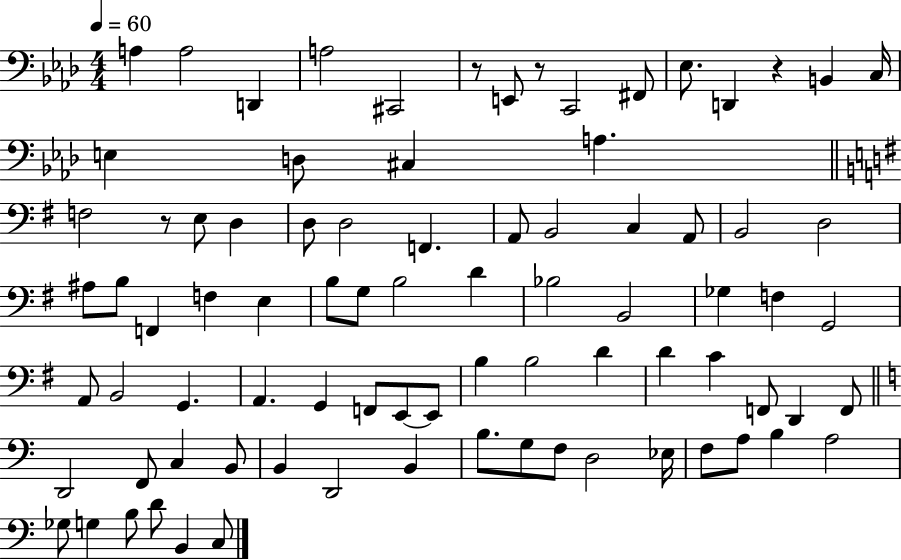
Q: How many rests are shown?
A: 4